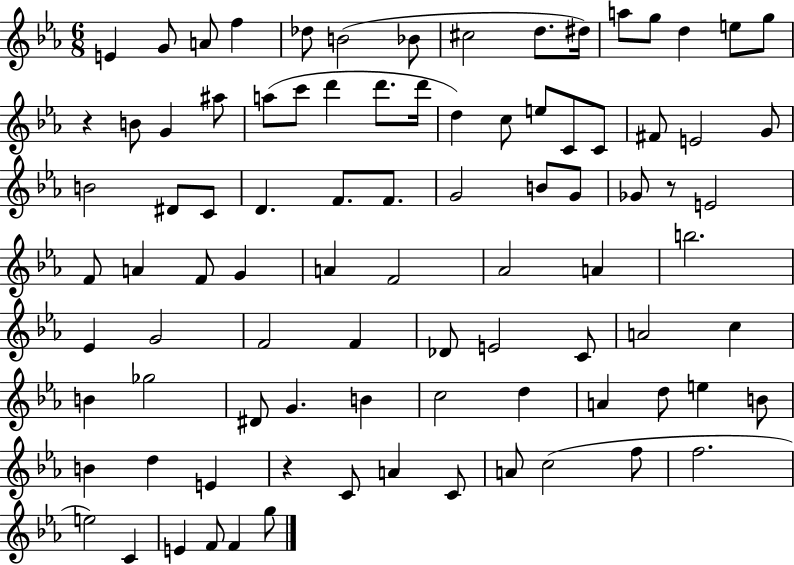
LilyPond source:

{
  \clef treble
  \numericTimeSignature
  \time 6/8
  \key ees \major
  e'4 g'8 a'8 f''4 | des''8 b'2( bes'8 | cis''2 d''8. dis''16) | a''8 g''8 d''4 e''8 g''8 | \break r4 b'8 g'4 ais''8 | a''8( c'''8 d'''4 d'''8. d'''16 | d''4) c''8 e''8 c'8 c'8 | fis'8 e'2 g'8 | \break b'2 dis'8 c'8 | d'4. f'8. f'8. | g'2 b'8 g'8 | ges'8 r8 e'2 | \break f'8 a'4 f'8 g'4 | a'4 f'2 | aes'2 a'4 | b''2. | \break ees'4 g'2 | f'2 f'4 | des'8 e'2 c'8 | a'2 c''4 | \break b'4 ges''2 | dis'8 g'4. b'4 | c''2 d''4 | a'4 d''8 e''4 b'8 | \break b'4 d''4 e'4 | r4 c'8 a'4 c'8 | a'8 c''2( f''8 | f''2. | \break e''2) c'4 | e'4 f'8 f'4 g''8 | \bar "|."
}